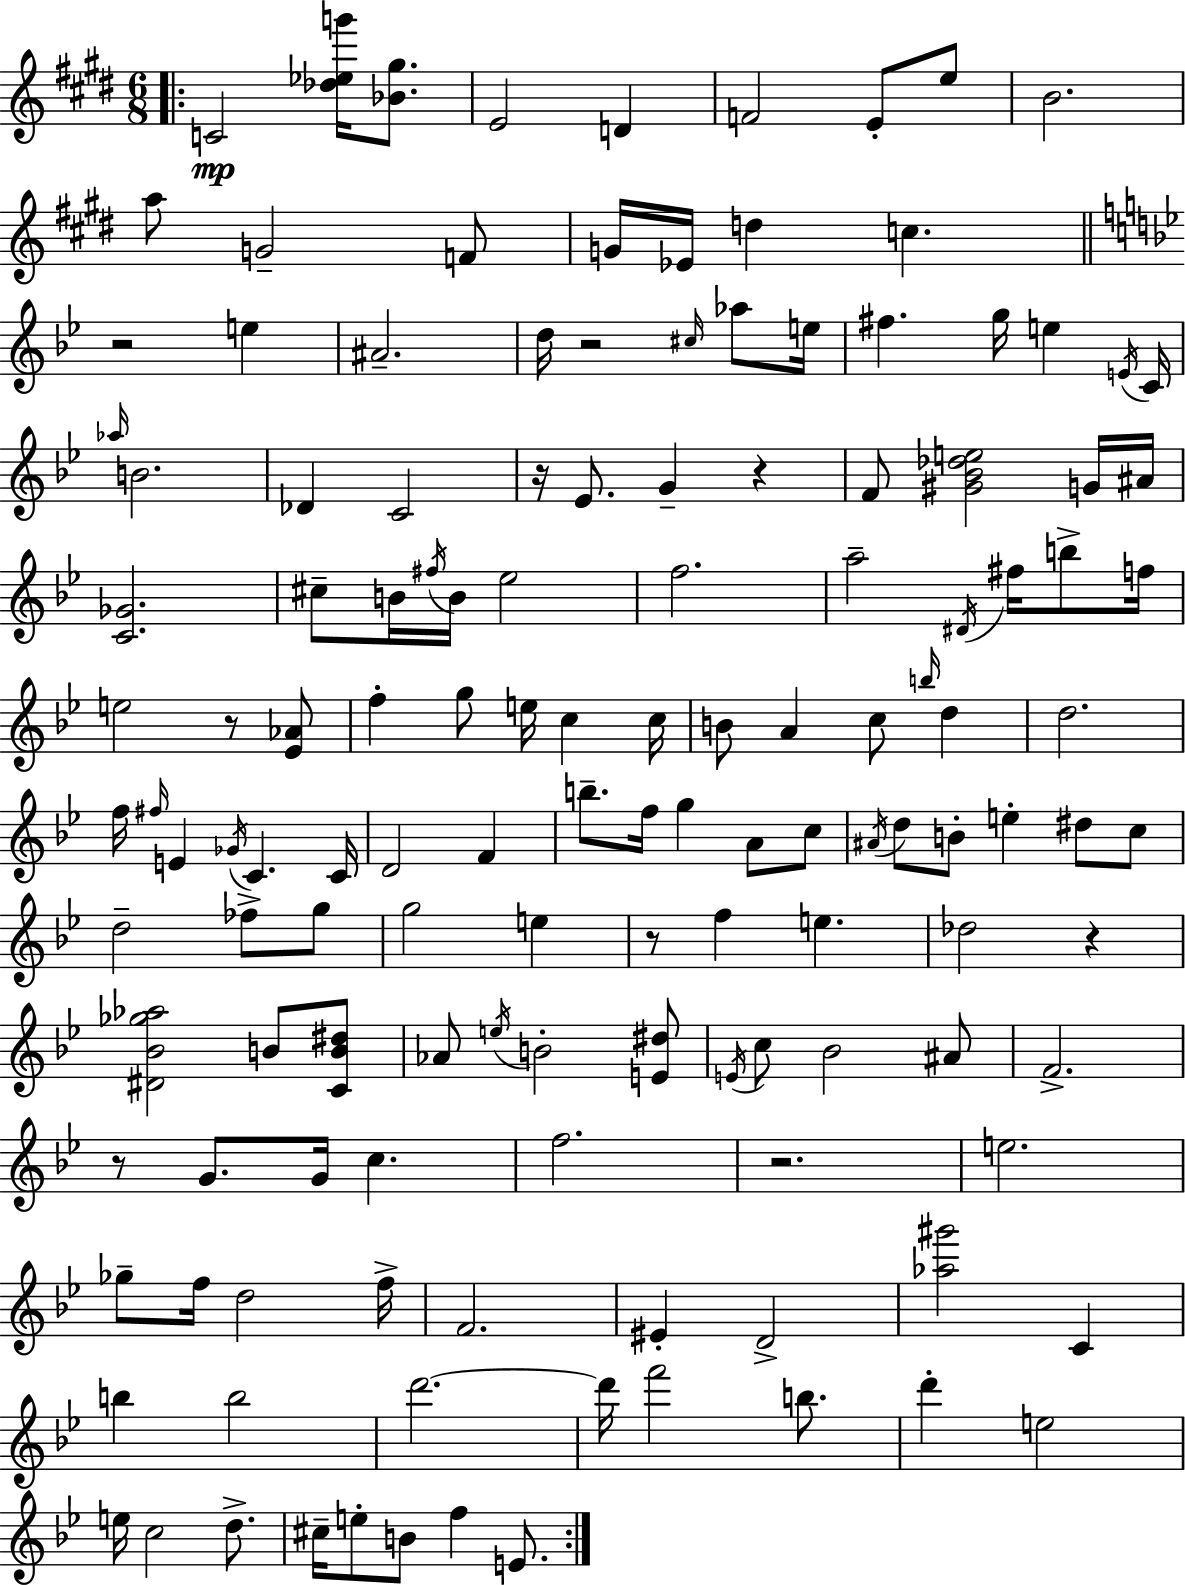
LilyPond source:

{
  \clef treble
  \numericTimeSignature
  \time 6/8
  \key e \major
  \repeat volta 2 { \bar ".|:" c'2\mp <des'' ees'' g'''>16 <bes' gis''>8. | e'2 d'4 | f'2 e'8-. e''8 | b'2. | \break a''8 g'2-- f'8 | g'16 ees'16 d''4 c''4. | \bar "||" \break \key g \minor r2 e''4 | ais'2.-- | d''16 r2 \grace { cis''16 } aes''8 e''16 | fis''4. g''16 e''4 \acciaccatura { e'16 } c'16 | \break \grace { aes''16 } b'2. | des'4 c'2 | r16 ees'8. g'4-- r4 | f'8 <gis' bes' des'' e''>2 g'16 ais'16 | \break <c' ges'>2. | cis''8-- b'16 \acciaccatura { fis''16 } b'16 ees''2 | f''2. | a''2-- \acciaccatura { dis'16 } fis''16 b''8-> f''16 | \break e''2 r8 <ees' aes'>8 | f''4-. g''8 e''16 c''4 c''16 | b'8 a'4 c''8 \grace { b''16 } d''4 | d''2. | \break f''16 \grace { fis''16 } e'4 \acciaccatura { ges'16 } c'4. c'16 | d'2 f'4 | b''8.-- f''16 g''4 a'8 c''8 | \acciaccatura { ais'16 } d''8 b'8-. e''4-. dis''8 c''8 | \break d''2-- fes''8-> g''8 | g''2 e''4 | r8 f''4 e''4. | des''2 r4 | \break <dis' bes' ges'' aes''>2 b'8 <c' b' dis''>8 | aes'8 \acciaccatura { e''16 } b'2-. <e' dis''>8 | \acciaccatura { e'16 } c''8 bes'2 ais'8 | f'2.-> | \break r8 g'8. g'16 c''4. | f''2. | r2. | e''2. | \break ges''8-- f''16 d''2 f''16-> | f'2. | eis'4-. d'2-> | <aes'' gis'''>2 c'4 | \break b''4 b''2 | d'''2.~ | d'''16 f'''2 b''8. | d'''4-. e''2 | \break e''16 c''2 d''8.-> | cis''16-- e''8-. b'8 f''4 e'8. | }
}